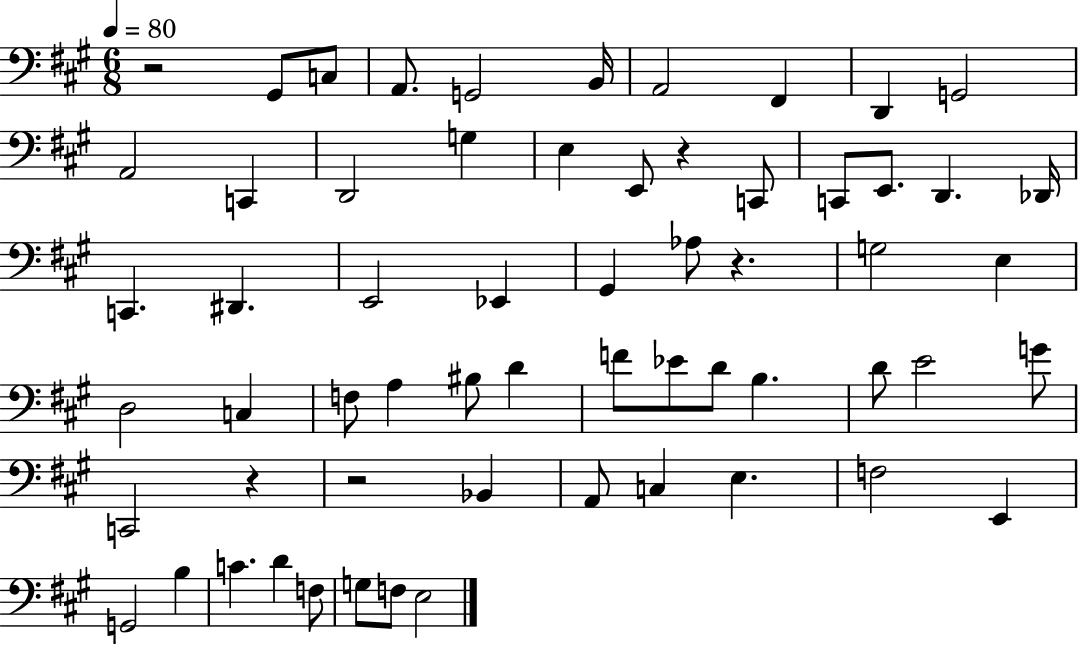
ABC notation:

X:1
T:
M:6/8
L:1/8
Q:1/4=80
K:A clef=bass
z4 G,, =C, | A,,3/2 =G,,4 B,,/2 | A,,4 F,,2 | D,,2 =G,,4 |
A,,4 =C,,2 | D,,4 =G,2 | E,2 E,, z2 =C,, | =C,, E,,3/2 D,,3 _D,,/2 |
=C,,3 ^D,,3 | E,,4 _E,,2 | G,,2 _A, z3 | =G,4 E,2 |
D,4 =C,2 | =F, A,2 ^B, D2 | =F _E D B,3 | D E4 =G |
=C,,4 z2 | z4 _B,,2 | A,, =C,2 E,3 | =F,4 E,,2 |
=G,,4 B,2 | =C3 D2 =F, | =G, =F, E,4 |]